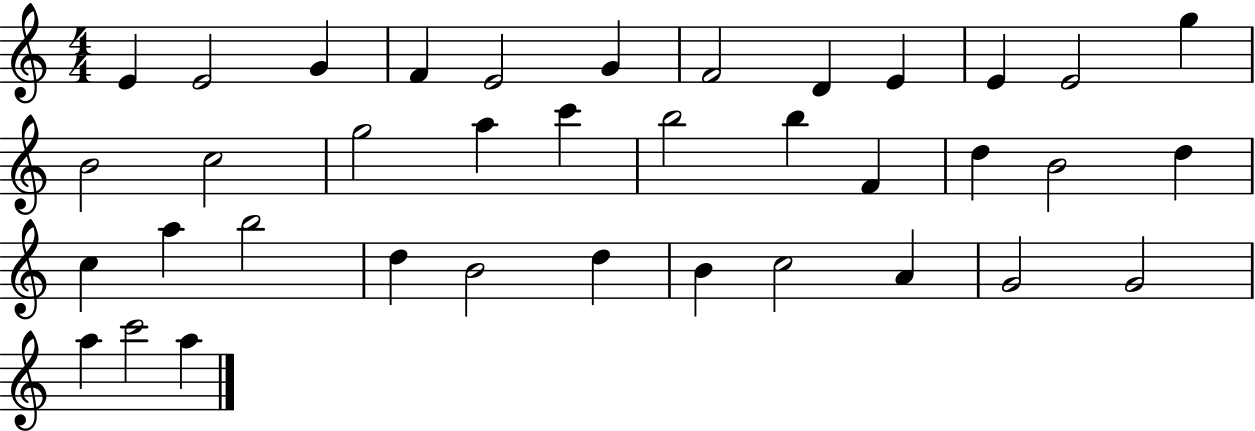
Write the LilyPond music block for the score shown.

{
  \clef treble
  \numericTimeSignature
  \time 4/4
  \key c \major
  e'4 e'2 g'4 | f'4 e'2 g'4 | f'2 d'4 e'4 | e'4 e'2 g''4 | \break b'2 c''2 | g''2 a''4 c'''4 | b''2 b''4 f'4 | d''4 b'2 d''4 | \break c''4 a''4 b''2 | d''4 b'2 d''4 | b'4 c''2 a'4 | g'2 g'2 | \break a''4 c'''2 a''4 | \bar "|."
}